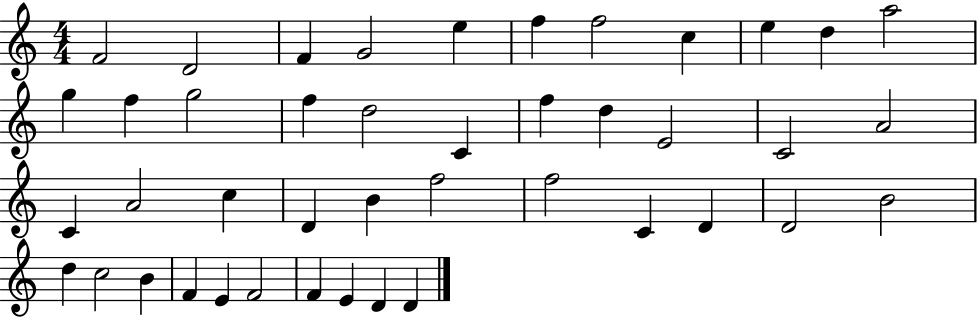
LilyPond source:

{
  \clef treble
  \numericTimeSignature
  \time 4/4
  \key c \major
  f'2 d'2 | f'4 g'2 e''4 | f''4 f''2 c''4 | e''4 d''4 a''2 | \break g''4 f''4 g''2 | f''4 d''2 c'4 | f''4 d''4 e'2 | c'2 a'2 | \break c'4 a'2 c''4 | d'4 b'4 f''2 | f''2 c'4 d'4 | d'2 b'2 | \break d''4 c''2 b'4 | f'4 e'4 f'2 | f'4 e'4 d'4 d'4 | \bar "|."
}